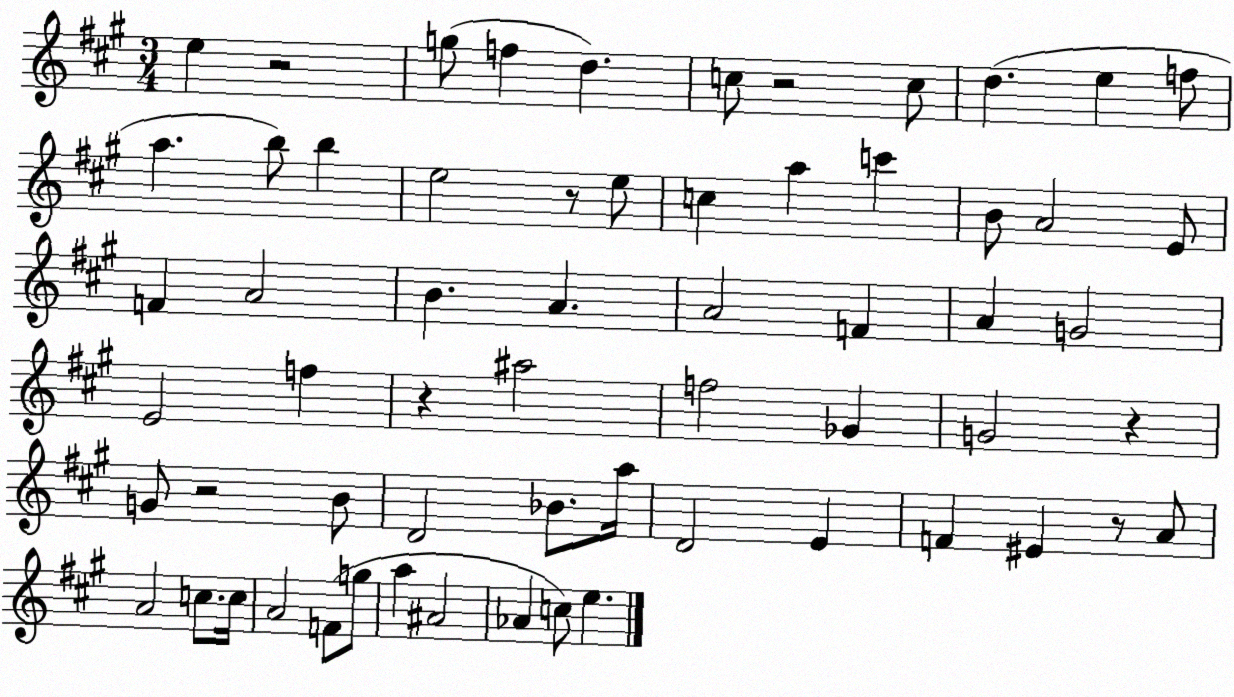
X:1
T:
M:3/4
L:1/8
K:A
e2 z4 | (=g =f2 d3) | =c z4 =c | (d3 e2 =f |
a3 b) b2 | e4 z e | =c2 a2 =c'2 | B A4 E |
=F2 A4 | B3 A3 | A4 =F2 | A2 =G4 |
E4 =f2 | z2 ^a4 | =f4 _G2 | =G4 z2 |
=G z4 B | D4 _B3/2 a/2 | D4 E2 | =F2 ^E2 z A |
A4 =c3/2 =c/2 | A4 (=F =g | a2 ^A4 | _A2 =c) e3 |]